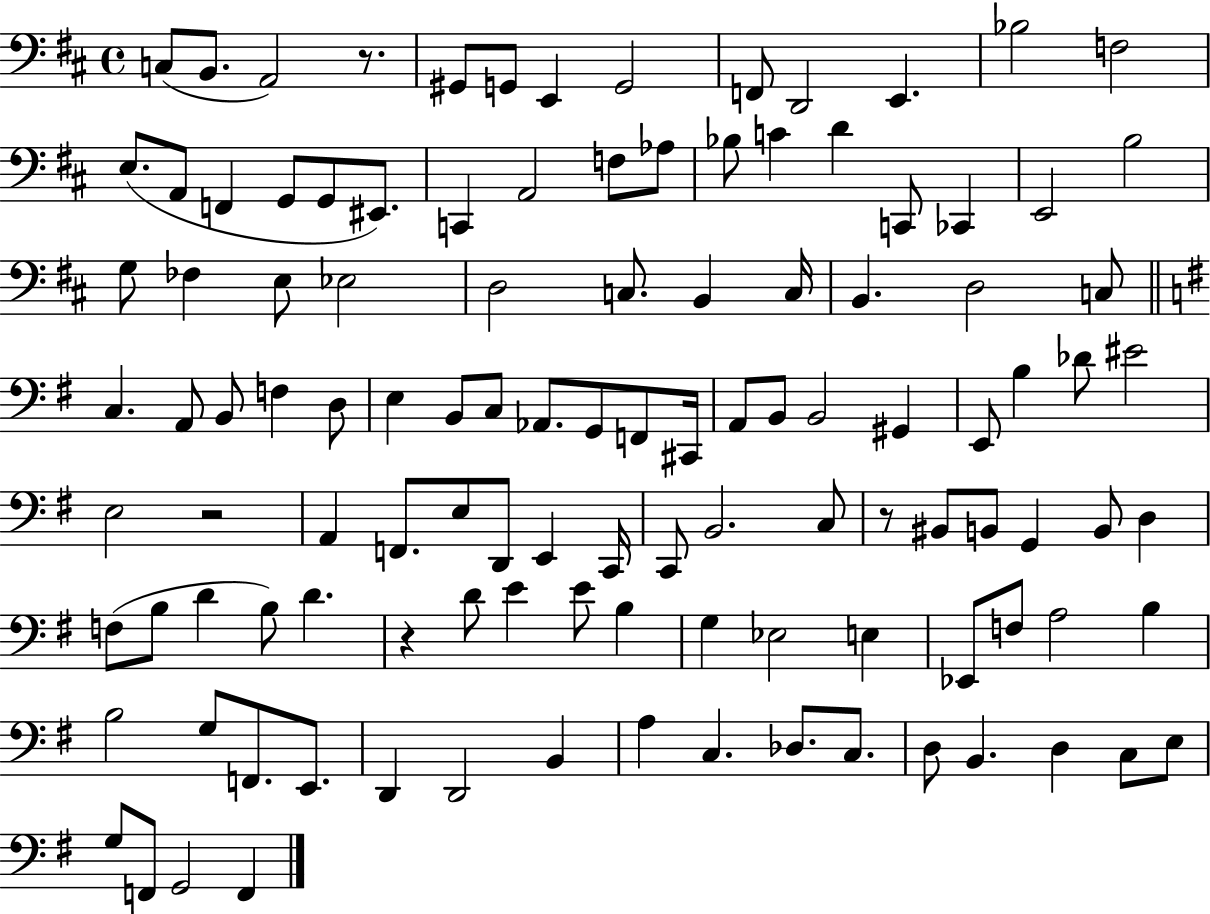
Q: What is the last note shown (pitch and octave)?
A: F2